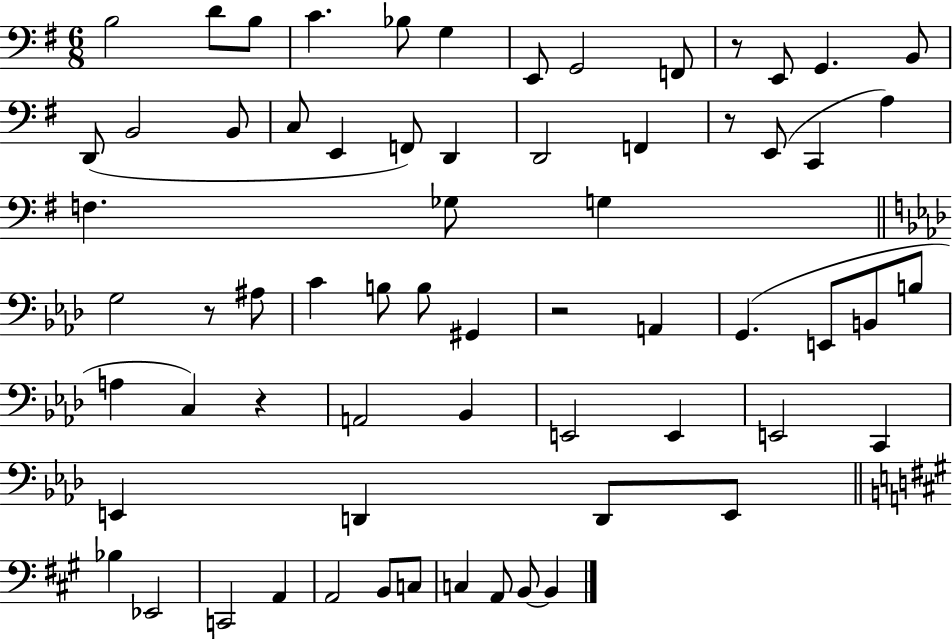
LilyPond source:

{
  \clef bass
  \numericTimeSignature
  \time 6/8
  \key g \major
  b2 d'8 b8 | c'4. bes8 g4 | e,8 g,2 f,8 | r8 e,8 g,4. b,8 | \break d,8( b,2 b,8 | c8 e,4 f,8) d,4 | d,2 f,4 | r8 e,8( c,4 a4) | \break f4. ges8 g4 | \bar "||" \break \key f \minor g2 r8 ais8 | c'4 b8 b8 gis,4 | r2 a,4 | g,4.( e,8 b,8 b8 | \break a4 c4) r4 | a,2 bes,4 | e,2 e,4 | e,2 c,4 | \break e,4 d,4 d,8 e,8 | \bar "||" \break \key a \major bes4 ees,2 | c,2 a,4 | a,2 b,8 c8 | c4 a,8 b,8~ b,4 | \break \bar "|."
}